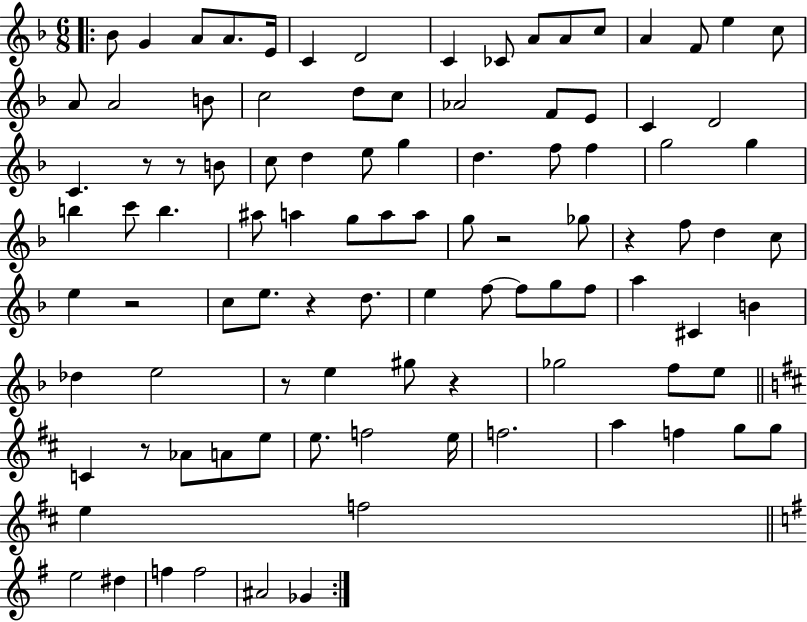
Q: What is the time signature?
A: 6/8